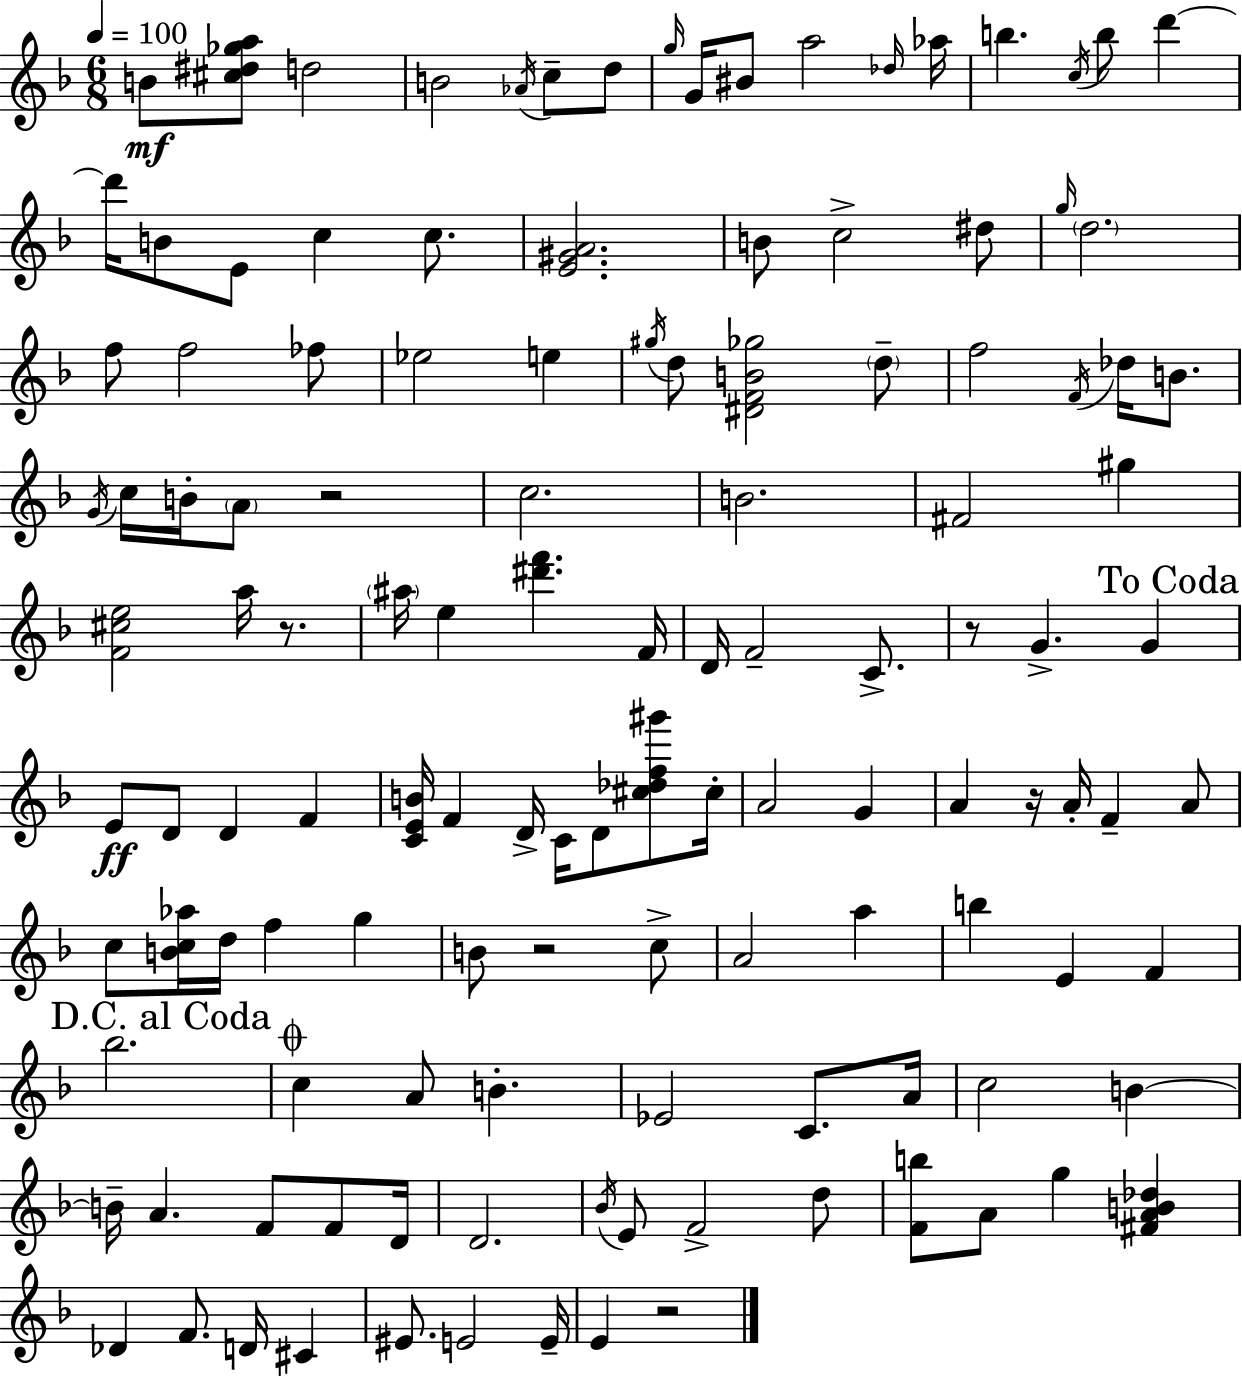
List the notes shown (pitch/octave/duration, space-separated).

B4/e [C#5,D#5,Gb5,A5]/e D5/h B4/h {Ab4/s} C5/e D5/e {G5/s} G4/s B#4/e A5/h {Db5/s} Ab5/s B5/q. {C5/s} B5/e D6/q D6/s B4/e E4/e C5/q C5/e. [E4,G#4,A4]/h. B4/e C5/h D#5/e {G5/s} D5/h. F5/e F5/h Fb5/e Eb5/h E5/q {G#5/s} D5/e [D#4,F4,B4,Gb5]/h D5/e F5/h {F4/s} Db5/s B4/e. {G4/s} C5/s B4/s A4/e R/h C5/h. B4/h. F#4/h G#5/q [F4,C#5,E5]/h A5/s R/e. A#5/s E5/q [D#6,F6]/q. F4/s D4/s F4/h C4/e. R/e G4/q. G4/q E4/e D4/e D4/q F4/q [C4,E4,B4]/s F4/q D4/s C4/s D4/e [C#5,Db5,F5,G#6]/e C#5/s A4/h G4/q A4/q R/s A4/s F4/q A4/e C5/e [B4,C5,Ab5]/s D5/s F5/q G5/q B4/e R/h C5/e A4/h A5/q B5/q E4/q F4/q Bb5/h. C5/q A4/e B4/q. Eb4/h C4/e. A4/s C5/h B4/q B4/s A4/q. F4/e F4/e D4/s D4/h. {Bb4/s} E4/e F4/h D5/e [F4,B5]/e A4/e G5/q [F#4,A4,B4,Db5]/q Db4/q F4/e. D4/s C#4/q E#4/e. E4/h E4/s E4/q R/h